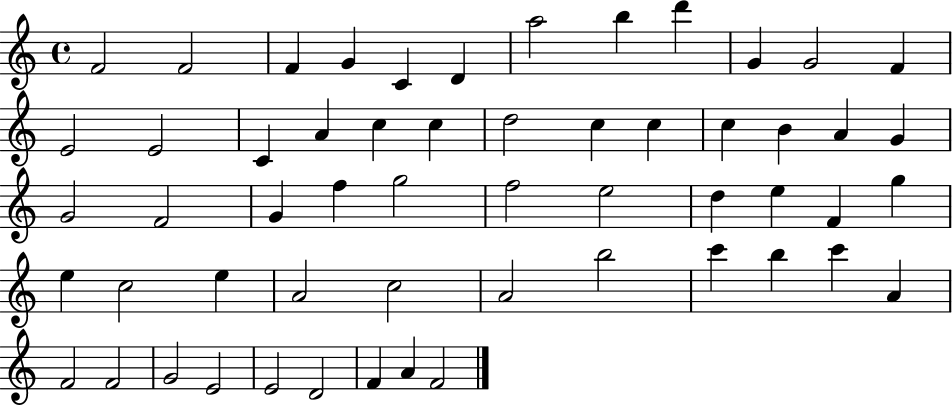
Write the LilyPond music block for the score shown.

{
  \clef treble
  \time 4/4
  \defaultTimeSignature
  \key c \major
  f'2 f'2 | f'4 g'4 c'4 d'4 | a''2 b''4 d'''4 | g'4 g'2 f'4 | \break e'2 e'2 | c'4 a'4 c''4 c''4 | d''2 c''4 c''4 | c''4 b'4 a'4 g'4 | \break g'2 f'2 | g'4 f''4 g''2 | f''2 e''2 | d''4 e''4 f'4 g''4 | \break e''4 c''2 e''4 | a'2 c''2 | a'2 b''2 | c'''4 b''4 c'''4 a'4 | \break f'2 f'2 | g'2 e'2 | e'2 d'2 | f'4 a'4 f'2 | \break \bar "|."
}